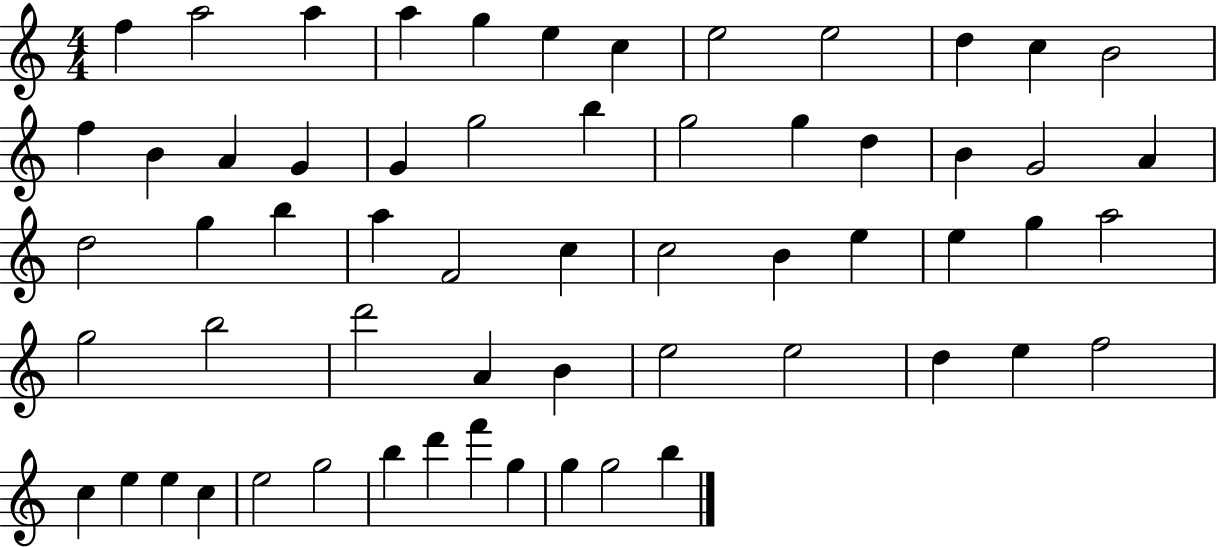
F5/q A5/h A5/q A5/q G5/q E5/q C5/q E5/h E5/h D5/q C5/q B4/h F5/q B4/q A4/q G4/q G4/q G5/h B5/q G5/h G5/q D5/q B4/q G4/h A4/q D5/h G5/q B5/q A5/q F4/h C5/q C5/h B4/q E5/q E5/q G5/q A5/h G5/h B5/h D6/h A4/q B4/q E5/h E5/h D5/q E5/q F5/h C5/q E5/q E5/q C5/q E5/h G5/h B5/q D6/q F6/q G5/q G5/q G5/h B5/q